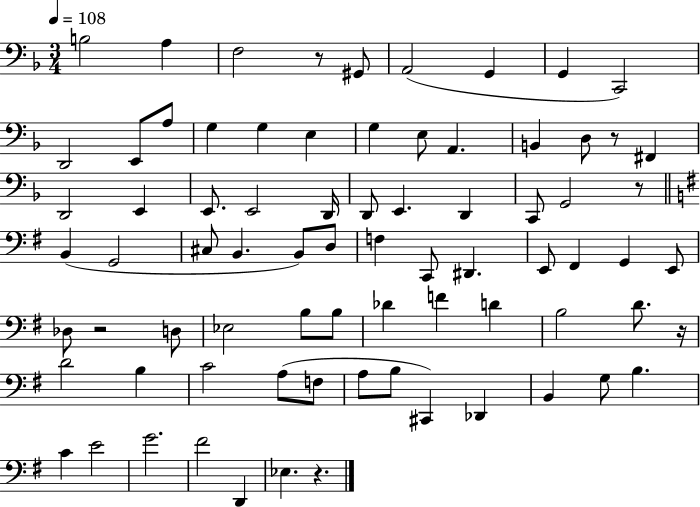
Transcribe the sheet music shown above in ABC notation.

X:1
T:
M:3/4
L:1/8
Q:1/4=108
K:F clef=bass
=B,4 A,2 | F,4 z ^G,, | (A,,4 G,,2 | G,,2 C,,4) |
D,,4 E,, A, | G,2 G,2 E,2 | G,2 E, A,,3 | =B,,2 D, z ^F,,2 |
D,,4 E,,2 | E,,3/2 E,,4 D,,/2 | D,, E,,3 D,,2 | C,, G,,4 z ||
K:G clef=bass
(B,,2 G,,4 | ^C, B,,3 B,,) D, | =F,2 C,, ^D,,3 | E,, F,,2 G,,2 E,, |
_D, z4 =D, | _E,4 B, B, | _D2 =F2 =D2 | B,4 D3/2 z/2 |
D4 B,2 | C4 (A, =F, | A, B, ^C,,2) _D,,2 | B,,2 G, B,3 |
C2 E4 | G6 | F4 D,,2 | _E,3 z3 |]